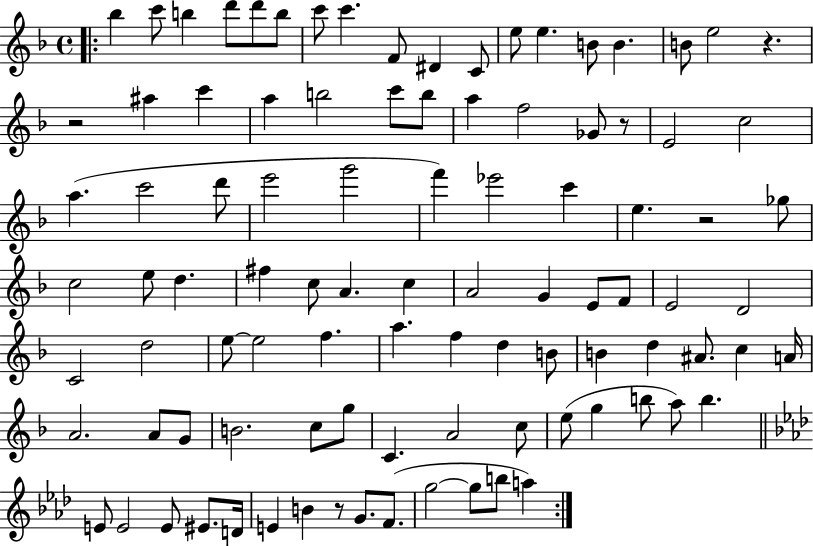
X:1
T:
M:C
L:1/8
K:F
|: b2 c' =b2 d' d' =b | c' c'3 F ^D2 C | e e3 =B =B3 | =B e4 z3 |
z4 ^a2 c'2 | a2 =b4 c' =b | a2 f4 _G z | E4 c4 |
(a3 c'4 d' | e'4 g'4 | f'2) _e'4 c'2 | e3 z4 _g |
c4 e d3 | ^f2 c A3 c2 | A4 G2 E F | E4 D4 |
C4 d4 | e- e4 f3 | a3 f2 d2 =B | =B2 d2 ^A3/2 c2 =A/2 |
A6 A G | =B6 c g | C3 A4 c | (e g2 =b a) =b3 ||
K:Fm
=E =E4 =E ^E3/2 =D/2 | =E2 =B2 z G3/2 (F3/2 | g4- g =b =a2) :|